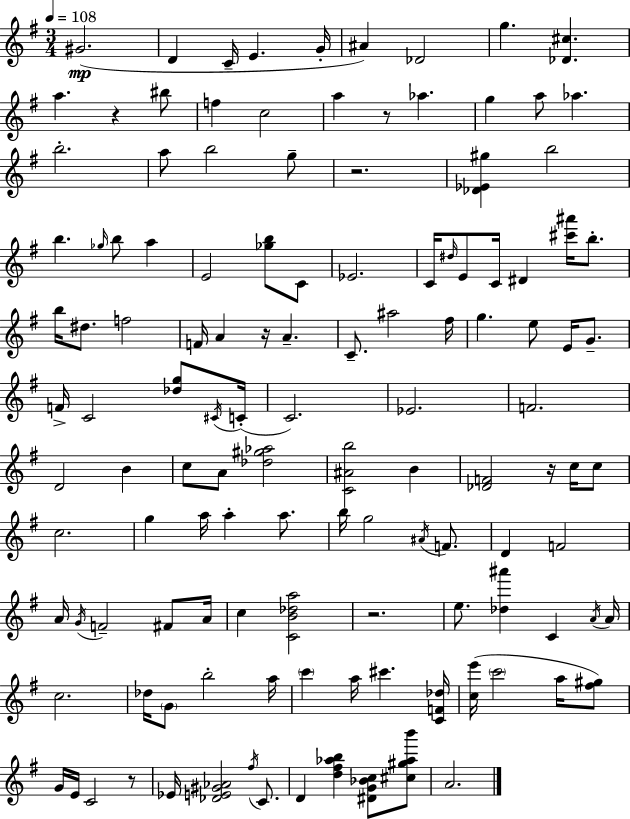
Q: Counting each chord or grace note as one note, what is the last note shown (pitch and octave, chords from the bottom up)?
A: A4